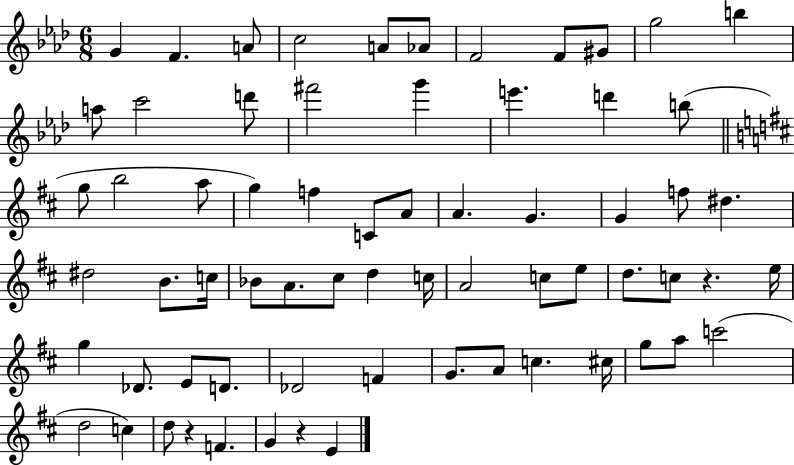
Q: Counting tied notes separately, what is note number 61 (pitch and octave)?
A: D5